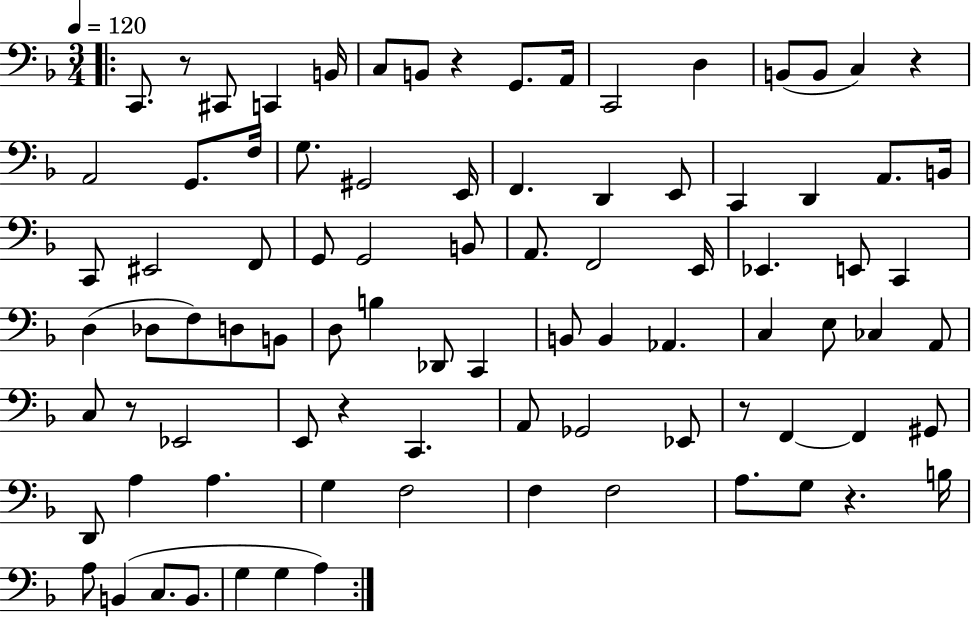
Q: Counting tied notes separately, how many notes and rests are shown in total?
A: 88